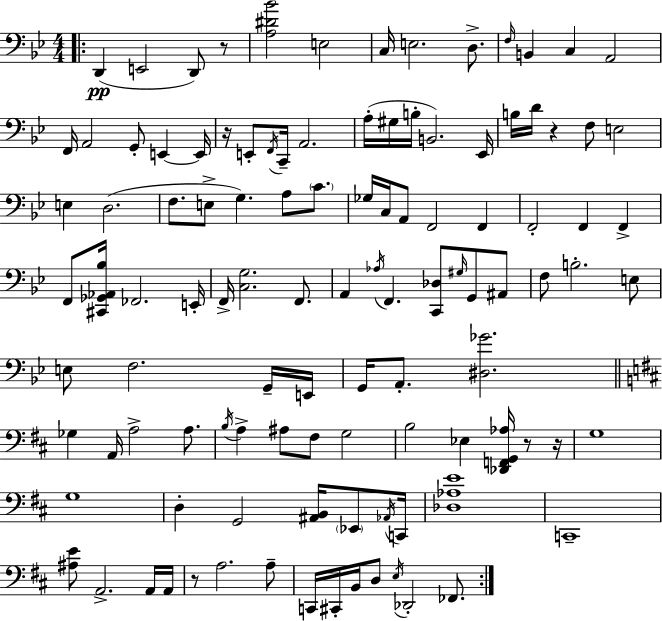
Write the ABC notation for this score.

X:1
T:
M:4/4
L:1/8
K:Bb clef=bass
|: (!pp!D,,2 =E,,4 D,,) z | [A,^DB]4 =E,4 | C,/2 =E,6 !accent!D,3/2 | {F,/2} =B,,2 C,2 A,,4 |
F,,/2 A,,4 .G,, =E,,2- =E,,/2 | z/2 .=E,, {/F,,/2} !tenuto!C,,/2 A,,6 | (.A,/2 ^G,/2 .=B,/2 =B,,6) E,,/2 | =B,/2 D/2 z2 F, =E,4 |
=E,2 (D,6 | F,3/2 !accent!=E, G,3) A, C3/2 | _G,/2 C,/2 A,, F,,4 F,,2 | .F,,4 F,,2 !accent!F,,2 |
F,, [^C,,_G,,_A,,B,]/2 _F,,6 .=E,,/2 | !accent!F,,/2 [C,G,]6 F,,3/2 | A,,2 {/_A,/2} F,,3 [C,,_D,] {^G,/2} =G,, ^A,, | F, .=B,6 =E, |
=E, F,6 !tenuto!G,,/2 =E,,/2 | G,,/2 .A,,3/2 [^D,_G]6 ||
K:D clef=bass
_G,2 A,,/2 !accent!A,4 A,3/2 | {/B,/2} !accent!A,2 ^A, F, G,4 | B,4 _E,2 [_D,,=F,,G,,_A,]/2 z z/2 | G,8 |
G,8 | .D,2 G,,4 [^A,,B,,]/2 _E,, {/_A,,/2} =C,,/2 | [_D,_A,E]8 | !tenuto!=C,,8 |
[^A,E] !accent!=A,,6 =A,,/2 =A,,/2 | z A,6 !tenuto!A, | =C,,/2 .^C,,/2 B,,/2 D, {/E,/2} ._D,,4 _F,,3/2 :|